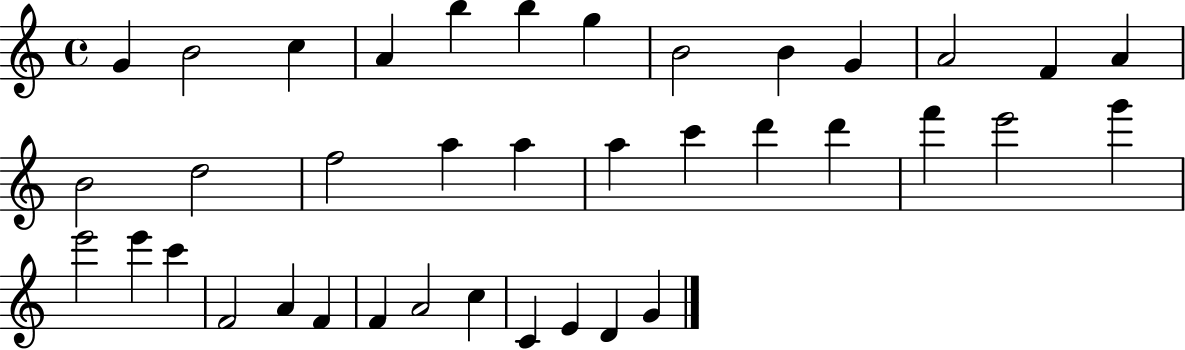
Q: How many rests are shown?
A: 0